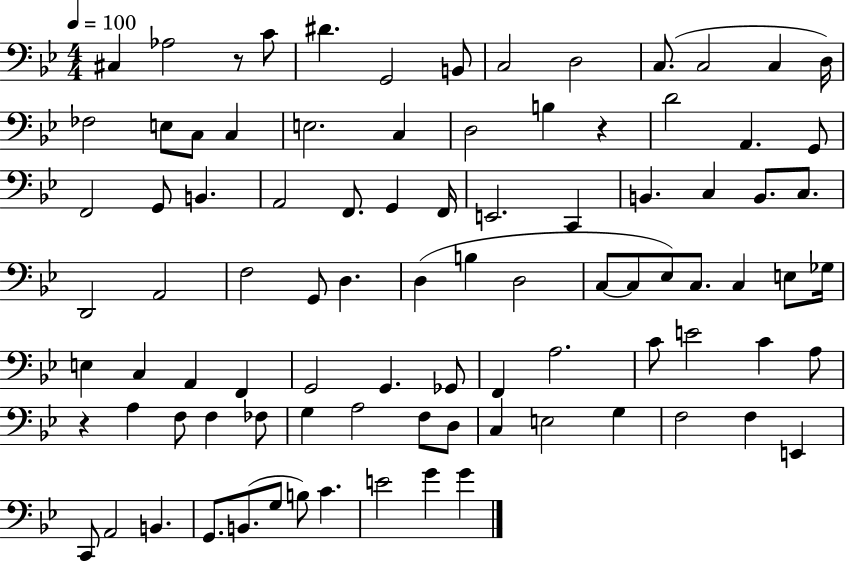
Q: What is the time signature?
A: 4/4